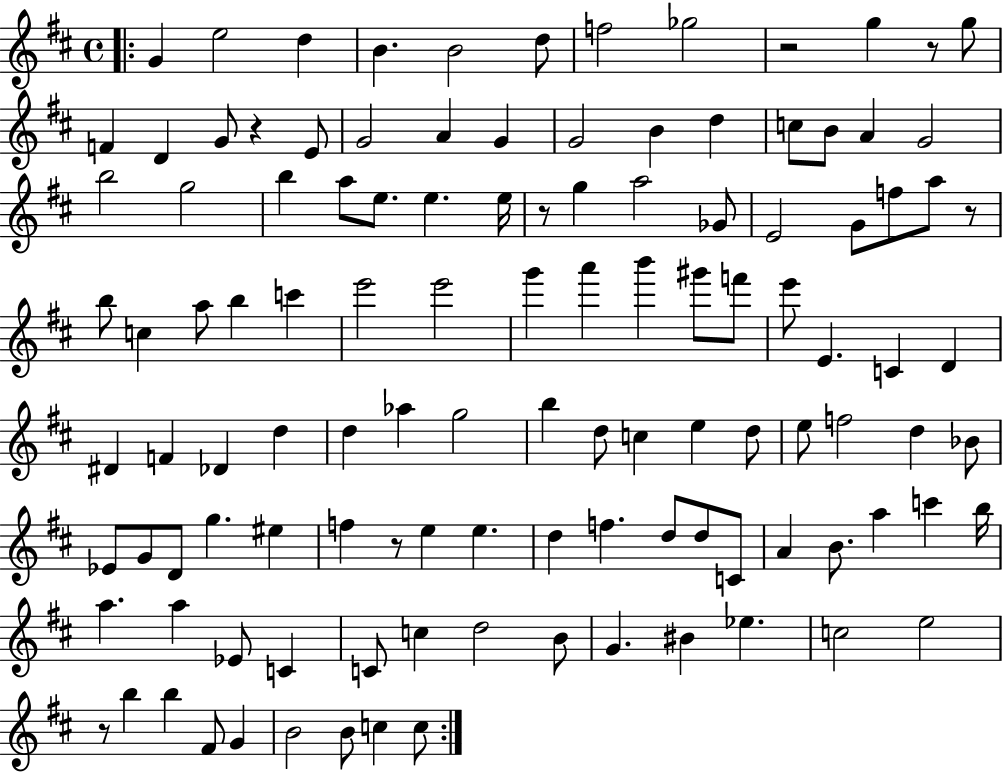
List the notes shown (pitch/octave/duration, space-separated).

G4/q E5/h D5/q B4/q. B4/h D5/e F5/h Gb5/h R/h G5/q R/e G5/e F4/q D4/q G4/e R/q E4/e G4/h A4/q G4/q G4/h B4/q D5/q C5/e B4/e A4/q G4/h B5/h G5/h B5/q A5/e E5/e. E5/q. E5/s R/e G5/q A5/h Gb4/e E4/h G4/e F5/e A5/e R/e B5/e C5/q A5/e B5/q C6/q E6/h E6/h G6/q A6/q B6/q G#6/e F6/e E6/e E4/q. C4/q D4/q D#4/q F4/q Db4/q D5/q D5/q Ab5/q G5/h B5/q D5/e C5/q E5/q D5/e E5/e F5/h D5/q Bb4/e Eb4/e G4/e D4/e G5/q. E#5/q F5/q R/e E5/q E5/q. D5/q F5/q. D5/e D5/e C4/e A4/q B4/e. A5/q C6/q B5/s A5/q. A5/q Eb4/e C4/q C4/e C5/q D5/h B4/e G4/q. B#4/q Eb5/q. C5/h E5/h R/e B5/q B5/q F#4/e G4/q B4/h B4/e C5/q C5/e